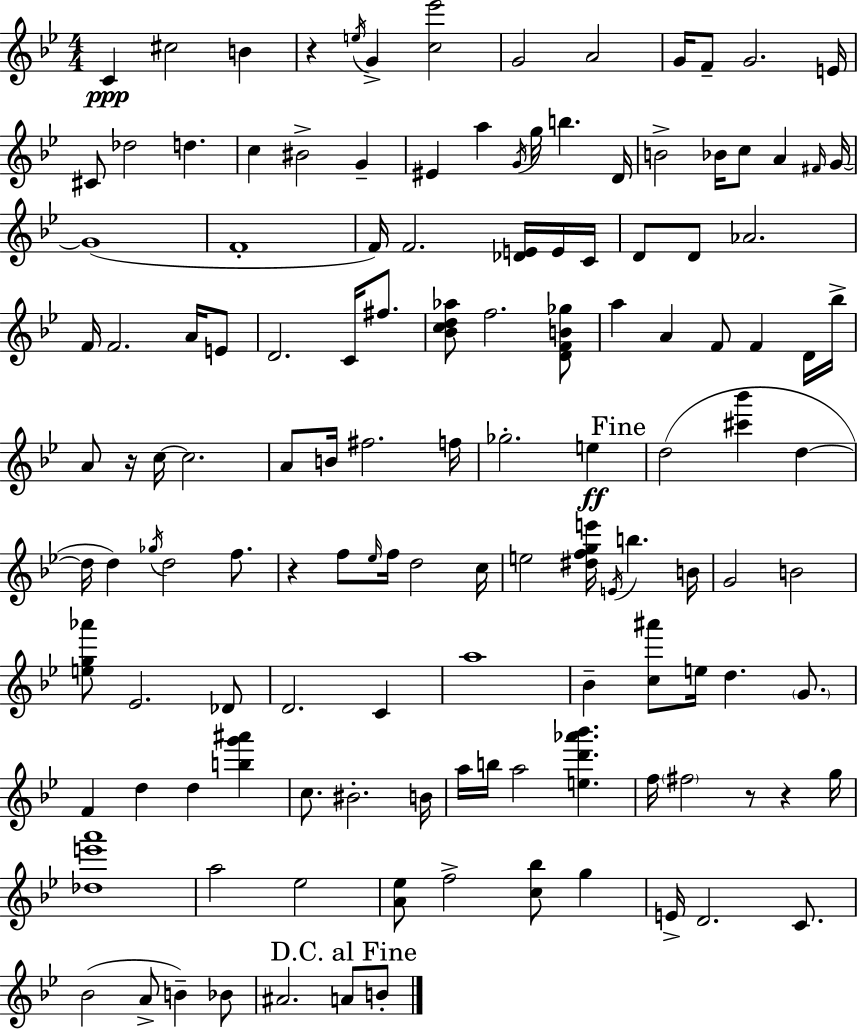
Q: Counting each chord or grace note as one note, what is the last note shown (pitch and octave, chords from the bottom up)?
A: B4